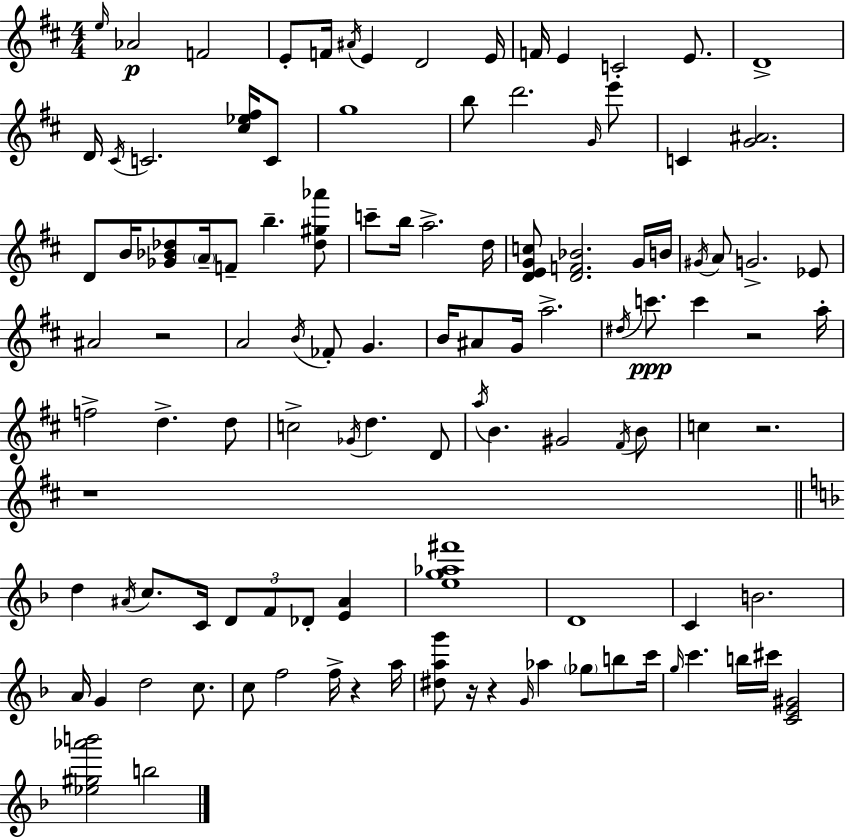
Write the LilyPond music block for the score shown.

{
  \clef treble
  \numericTimeSignature
  \time 4/4
  \key d \major
  \grace { e''16 }\p aes'2 f'2 | e'8-. f'16 \acciaccatura { ais'16 } e'4 d'2 e'16 | f'16 e'4 c'2-. e'8. | d'1-> | \break d'16 \acciaccatura { cis'16 } c'2. <cis'' ees'' fis''>16 c'8 | g''1 | b''8 d'''2. \grace { g'16 } e'''8 | c'4 <g' ais'>2. | \break d'8 b'16 <ges' bes' des''>8 \parenthesize a'16-- f'8-- b''4.-- <des'' gis'' aes'''>8 | c'''8-- b''16 a''2.-> d''16 | <d' e' g' c''>8 <d' f' bes'>2. g'16 b'16 | \acciaccatura { gis'16 } a'8 g'2.-> ees'8 | \break ais'2 r2 | a'2 \acciaccatura { b'16 } fes'8-. g'4. | b'16 ais'8 g'16 a''2.-> | \acciaccatura { dis''16 }\ppp c'''8. c'''4 r2 a''16-. | \break f''2-> d''4.-> d''8 | c''2-> \acciaccatura { ges'16 } d''4. d'8 | \acciaccatura { a''16 } b'4. gis'2 \acciaccatura { fis'16 } b'8 | c''4 r2. | \break r1 | \bar "||" \break \key f \major d''4 \acciaccatura { ais'16 } c''8. c'16 \tuplet 3/2 { d'8 f'8 des'8-. } <e' ais'>4 | <e'' g'' aes'' fis'''>1 | d'1 | c'4 b'2. | \break a'16 g'4 d''2 c''8. | c''8 f''2 f''16-> r4 a''16 | <dis'' a'' g'''>8 r16 r4 \grace { g'16 } aes''4 \parenthesize ges''8 b''8 c'''16 | \grace { g''16 } c'''4. b''16 cis'''16 <c' e' gis'>2 | \break <ees'' gis'' aes''' b'''>2 b''2 | \bar "|."
}